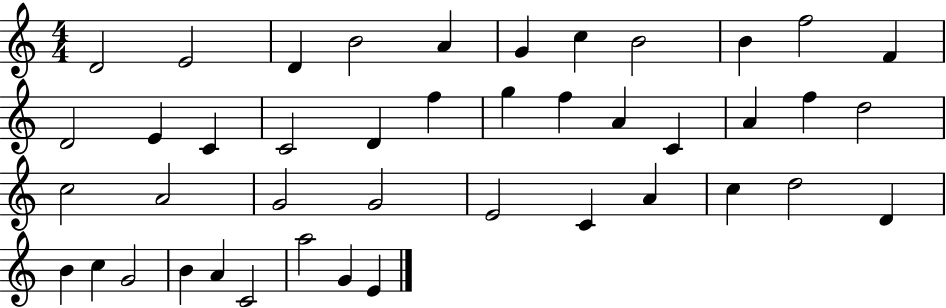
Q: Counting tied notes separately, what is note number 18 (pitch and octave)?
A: G5